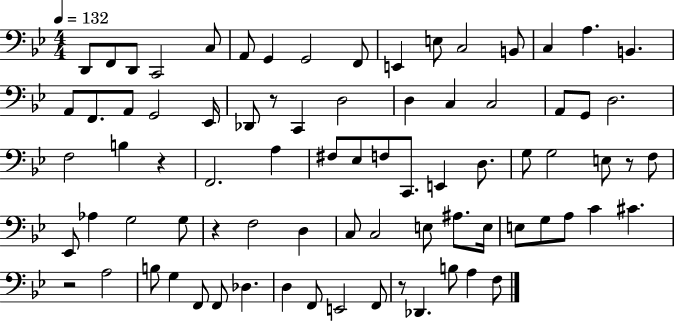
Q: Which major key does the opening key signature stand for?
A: Bb major